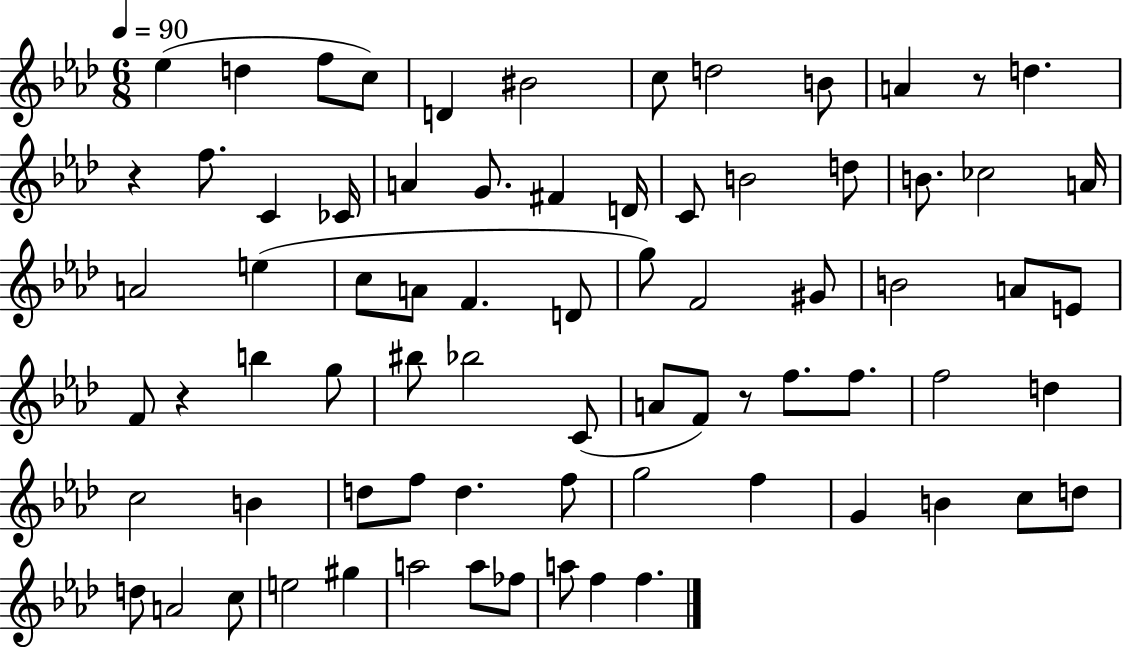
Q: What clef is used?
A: treble